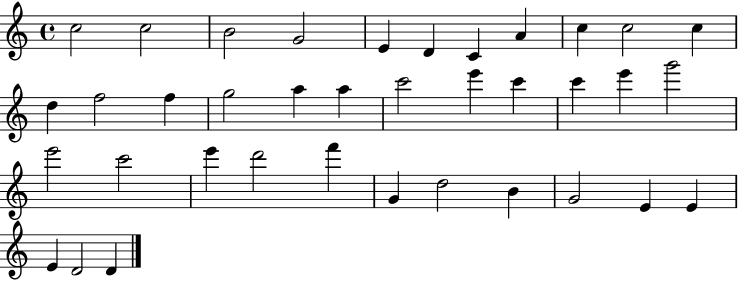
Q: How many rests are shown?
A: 0